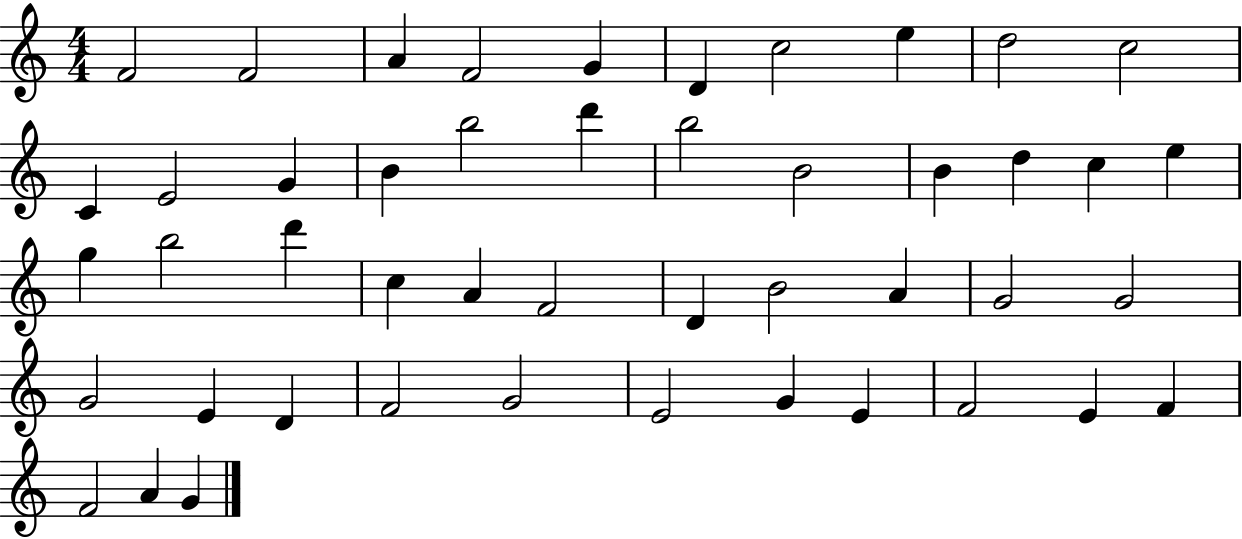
{
  \clef treble
  \numericTimeSignature
  \time 4/4
  \key c \major
  f'2 f'2 | a'4 f'2 g'4 | d'4 c''2 e''4 | d''2 c''2 | \break c'4 e'2 g'4 | b'4 b''2 d'''4 | b''2 b'2 | b'4 d''4 c''4 e''4 | \break g''4 b''2 d'''4 | c''4 a'4 f'2 | d'4 b'2 a'4 | g'2 g'2 | \break g'2 e'4 d'4 | f'2 g'2 | e'2 g'4 e'4 | f'2 e'4 f'4 | \break f'2 a'4 g'4 | \bar "|."
}